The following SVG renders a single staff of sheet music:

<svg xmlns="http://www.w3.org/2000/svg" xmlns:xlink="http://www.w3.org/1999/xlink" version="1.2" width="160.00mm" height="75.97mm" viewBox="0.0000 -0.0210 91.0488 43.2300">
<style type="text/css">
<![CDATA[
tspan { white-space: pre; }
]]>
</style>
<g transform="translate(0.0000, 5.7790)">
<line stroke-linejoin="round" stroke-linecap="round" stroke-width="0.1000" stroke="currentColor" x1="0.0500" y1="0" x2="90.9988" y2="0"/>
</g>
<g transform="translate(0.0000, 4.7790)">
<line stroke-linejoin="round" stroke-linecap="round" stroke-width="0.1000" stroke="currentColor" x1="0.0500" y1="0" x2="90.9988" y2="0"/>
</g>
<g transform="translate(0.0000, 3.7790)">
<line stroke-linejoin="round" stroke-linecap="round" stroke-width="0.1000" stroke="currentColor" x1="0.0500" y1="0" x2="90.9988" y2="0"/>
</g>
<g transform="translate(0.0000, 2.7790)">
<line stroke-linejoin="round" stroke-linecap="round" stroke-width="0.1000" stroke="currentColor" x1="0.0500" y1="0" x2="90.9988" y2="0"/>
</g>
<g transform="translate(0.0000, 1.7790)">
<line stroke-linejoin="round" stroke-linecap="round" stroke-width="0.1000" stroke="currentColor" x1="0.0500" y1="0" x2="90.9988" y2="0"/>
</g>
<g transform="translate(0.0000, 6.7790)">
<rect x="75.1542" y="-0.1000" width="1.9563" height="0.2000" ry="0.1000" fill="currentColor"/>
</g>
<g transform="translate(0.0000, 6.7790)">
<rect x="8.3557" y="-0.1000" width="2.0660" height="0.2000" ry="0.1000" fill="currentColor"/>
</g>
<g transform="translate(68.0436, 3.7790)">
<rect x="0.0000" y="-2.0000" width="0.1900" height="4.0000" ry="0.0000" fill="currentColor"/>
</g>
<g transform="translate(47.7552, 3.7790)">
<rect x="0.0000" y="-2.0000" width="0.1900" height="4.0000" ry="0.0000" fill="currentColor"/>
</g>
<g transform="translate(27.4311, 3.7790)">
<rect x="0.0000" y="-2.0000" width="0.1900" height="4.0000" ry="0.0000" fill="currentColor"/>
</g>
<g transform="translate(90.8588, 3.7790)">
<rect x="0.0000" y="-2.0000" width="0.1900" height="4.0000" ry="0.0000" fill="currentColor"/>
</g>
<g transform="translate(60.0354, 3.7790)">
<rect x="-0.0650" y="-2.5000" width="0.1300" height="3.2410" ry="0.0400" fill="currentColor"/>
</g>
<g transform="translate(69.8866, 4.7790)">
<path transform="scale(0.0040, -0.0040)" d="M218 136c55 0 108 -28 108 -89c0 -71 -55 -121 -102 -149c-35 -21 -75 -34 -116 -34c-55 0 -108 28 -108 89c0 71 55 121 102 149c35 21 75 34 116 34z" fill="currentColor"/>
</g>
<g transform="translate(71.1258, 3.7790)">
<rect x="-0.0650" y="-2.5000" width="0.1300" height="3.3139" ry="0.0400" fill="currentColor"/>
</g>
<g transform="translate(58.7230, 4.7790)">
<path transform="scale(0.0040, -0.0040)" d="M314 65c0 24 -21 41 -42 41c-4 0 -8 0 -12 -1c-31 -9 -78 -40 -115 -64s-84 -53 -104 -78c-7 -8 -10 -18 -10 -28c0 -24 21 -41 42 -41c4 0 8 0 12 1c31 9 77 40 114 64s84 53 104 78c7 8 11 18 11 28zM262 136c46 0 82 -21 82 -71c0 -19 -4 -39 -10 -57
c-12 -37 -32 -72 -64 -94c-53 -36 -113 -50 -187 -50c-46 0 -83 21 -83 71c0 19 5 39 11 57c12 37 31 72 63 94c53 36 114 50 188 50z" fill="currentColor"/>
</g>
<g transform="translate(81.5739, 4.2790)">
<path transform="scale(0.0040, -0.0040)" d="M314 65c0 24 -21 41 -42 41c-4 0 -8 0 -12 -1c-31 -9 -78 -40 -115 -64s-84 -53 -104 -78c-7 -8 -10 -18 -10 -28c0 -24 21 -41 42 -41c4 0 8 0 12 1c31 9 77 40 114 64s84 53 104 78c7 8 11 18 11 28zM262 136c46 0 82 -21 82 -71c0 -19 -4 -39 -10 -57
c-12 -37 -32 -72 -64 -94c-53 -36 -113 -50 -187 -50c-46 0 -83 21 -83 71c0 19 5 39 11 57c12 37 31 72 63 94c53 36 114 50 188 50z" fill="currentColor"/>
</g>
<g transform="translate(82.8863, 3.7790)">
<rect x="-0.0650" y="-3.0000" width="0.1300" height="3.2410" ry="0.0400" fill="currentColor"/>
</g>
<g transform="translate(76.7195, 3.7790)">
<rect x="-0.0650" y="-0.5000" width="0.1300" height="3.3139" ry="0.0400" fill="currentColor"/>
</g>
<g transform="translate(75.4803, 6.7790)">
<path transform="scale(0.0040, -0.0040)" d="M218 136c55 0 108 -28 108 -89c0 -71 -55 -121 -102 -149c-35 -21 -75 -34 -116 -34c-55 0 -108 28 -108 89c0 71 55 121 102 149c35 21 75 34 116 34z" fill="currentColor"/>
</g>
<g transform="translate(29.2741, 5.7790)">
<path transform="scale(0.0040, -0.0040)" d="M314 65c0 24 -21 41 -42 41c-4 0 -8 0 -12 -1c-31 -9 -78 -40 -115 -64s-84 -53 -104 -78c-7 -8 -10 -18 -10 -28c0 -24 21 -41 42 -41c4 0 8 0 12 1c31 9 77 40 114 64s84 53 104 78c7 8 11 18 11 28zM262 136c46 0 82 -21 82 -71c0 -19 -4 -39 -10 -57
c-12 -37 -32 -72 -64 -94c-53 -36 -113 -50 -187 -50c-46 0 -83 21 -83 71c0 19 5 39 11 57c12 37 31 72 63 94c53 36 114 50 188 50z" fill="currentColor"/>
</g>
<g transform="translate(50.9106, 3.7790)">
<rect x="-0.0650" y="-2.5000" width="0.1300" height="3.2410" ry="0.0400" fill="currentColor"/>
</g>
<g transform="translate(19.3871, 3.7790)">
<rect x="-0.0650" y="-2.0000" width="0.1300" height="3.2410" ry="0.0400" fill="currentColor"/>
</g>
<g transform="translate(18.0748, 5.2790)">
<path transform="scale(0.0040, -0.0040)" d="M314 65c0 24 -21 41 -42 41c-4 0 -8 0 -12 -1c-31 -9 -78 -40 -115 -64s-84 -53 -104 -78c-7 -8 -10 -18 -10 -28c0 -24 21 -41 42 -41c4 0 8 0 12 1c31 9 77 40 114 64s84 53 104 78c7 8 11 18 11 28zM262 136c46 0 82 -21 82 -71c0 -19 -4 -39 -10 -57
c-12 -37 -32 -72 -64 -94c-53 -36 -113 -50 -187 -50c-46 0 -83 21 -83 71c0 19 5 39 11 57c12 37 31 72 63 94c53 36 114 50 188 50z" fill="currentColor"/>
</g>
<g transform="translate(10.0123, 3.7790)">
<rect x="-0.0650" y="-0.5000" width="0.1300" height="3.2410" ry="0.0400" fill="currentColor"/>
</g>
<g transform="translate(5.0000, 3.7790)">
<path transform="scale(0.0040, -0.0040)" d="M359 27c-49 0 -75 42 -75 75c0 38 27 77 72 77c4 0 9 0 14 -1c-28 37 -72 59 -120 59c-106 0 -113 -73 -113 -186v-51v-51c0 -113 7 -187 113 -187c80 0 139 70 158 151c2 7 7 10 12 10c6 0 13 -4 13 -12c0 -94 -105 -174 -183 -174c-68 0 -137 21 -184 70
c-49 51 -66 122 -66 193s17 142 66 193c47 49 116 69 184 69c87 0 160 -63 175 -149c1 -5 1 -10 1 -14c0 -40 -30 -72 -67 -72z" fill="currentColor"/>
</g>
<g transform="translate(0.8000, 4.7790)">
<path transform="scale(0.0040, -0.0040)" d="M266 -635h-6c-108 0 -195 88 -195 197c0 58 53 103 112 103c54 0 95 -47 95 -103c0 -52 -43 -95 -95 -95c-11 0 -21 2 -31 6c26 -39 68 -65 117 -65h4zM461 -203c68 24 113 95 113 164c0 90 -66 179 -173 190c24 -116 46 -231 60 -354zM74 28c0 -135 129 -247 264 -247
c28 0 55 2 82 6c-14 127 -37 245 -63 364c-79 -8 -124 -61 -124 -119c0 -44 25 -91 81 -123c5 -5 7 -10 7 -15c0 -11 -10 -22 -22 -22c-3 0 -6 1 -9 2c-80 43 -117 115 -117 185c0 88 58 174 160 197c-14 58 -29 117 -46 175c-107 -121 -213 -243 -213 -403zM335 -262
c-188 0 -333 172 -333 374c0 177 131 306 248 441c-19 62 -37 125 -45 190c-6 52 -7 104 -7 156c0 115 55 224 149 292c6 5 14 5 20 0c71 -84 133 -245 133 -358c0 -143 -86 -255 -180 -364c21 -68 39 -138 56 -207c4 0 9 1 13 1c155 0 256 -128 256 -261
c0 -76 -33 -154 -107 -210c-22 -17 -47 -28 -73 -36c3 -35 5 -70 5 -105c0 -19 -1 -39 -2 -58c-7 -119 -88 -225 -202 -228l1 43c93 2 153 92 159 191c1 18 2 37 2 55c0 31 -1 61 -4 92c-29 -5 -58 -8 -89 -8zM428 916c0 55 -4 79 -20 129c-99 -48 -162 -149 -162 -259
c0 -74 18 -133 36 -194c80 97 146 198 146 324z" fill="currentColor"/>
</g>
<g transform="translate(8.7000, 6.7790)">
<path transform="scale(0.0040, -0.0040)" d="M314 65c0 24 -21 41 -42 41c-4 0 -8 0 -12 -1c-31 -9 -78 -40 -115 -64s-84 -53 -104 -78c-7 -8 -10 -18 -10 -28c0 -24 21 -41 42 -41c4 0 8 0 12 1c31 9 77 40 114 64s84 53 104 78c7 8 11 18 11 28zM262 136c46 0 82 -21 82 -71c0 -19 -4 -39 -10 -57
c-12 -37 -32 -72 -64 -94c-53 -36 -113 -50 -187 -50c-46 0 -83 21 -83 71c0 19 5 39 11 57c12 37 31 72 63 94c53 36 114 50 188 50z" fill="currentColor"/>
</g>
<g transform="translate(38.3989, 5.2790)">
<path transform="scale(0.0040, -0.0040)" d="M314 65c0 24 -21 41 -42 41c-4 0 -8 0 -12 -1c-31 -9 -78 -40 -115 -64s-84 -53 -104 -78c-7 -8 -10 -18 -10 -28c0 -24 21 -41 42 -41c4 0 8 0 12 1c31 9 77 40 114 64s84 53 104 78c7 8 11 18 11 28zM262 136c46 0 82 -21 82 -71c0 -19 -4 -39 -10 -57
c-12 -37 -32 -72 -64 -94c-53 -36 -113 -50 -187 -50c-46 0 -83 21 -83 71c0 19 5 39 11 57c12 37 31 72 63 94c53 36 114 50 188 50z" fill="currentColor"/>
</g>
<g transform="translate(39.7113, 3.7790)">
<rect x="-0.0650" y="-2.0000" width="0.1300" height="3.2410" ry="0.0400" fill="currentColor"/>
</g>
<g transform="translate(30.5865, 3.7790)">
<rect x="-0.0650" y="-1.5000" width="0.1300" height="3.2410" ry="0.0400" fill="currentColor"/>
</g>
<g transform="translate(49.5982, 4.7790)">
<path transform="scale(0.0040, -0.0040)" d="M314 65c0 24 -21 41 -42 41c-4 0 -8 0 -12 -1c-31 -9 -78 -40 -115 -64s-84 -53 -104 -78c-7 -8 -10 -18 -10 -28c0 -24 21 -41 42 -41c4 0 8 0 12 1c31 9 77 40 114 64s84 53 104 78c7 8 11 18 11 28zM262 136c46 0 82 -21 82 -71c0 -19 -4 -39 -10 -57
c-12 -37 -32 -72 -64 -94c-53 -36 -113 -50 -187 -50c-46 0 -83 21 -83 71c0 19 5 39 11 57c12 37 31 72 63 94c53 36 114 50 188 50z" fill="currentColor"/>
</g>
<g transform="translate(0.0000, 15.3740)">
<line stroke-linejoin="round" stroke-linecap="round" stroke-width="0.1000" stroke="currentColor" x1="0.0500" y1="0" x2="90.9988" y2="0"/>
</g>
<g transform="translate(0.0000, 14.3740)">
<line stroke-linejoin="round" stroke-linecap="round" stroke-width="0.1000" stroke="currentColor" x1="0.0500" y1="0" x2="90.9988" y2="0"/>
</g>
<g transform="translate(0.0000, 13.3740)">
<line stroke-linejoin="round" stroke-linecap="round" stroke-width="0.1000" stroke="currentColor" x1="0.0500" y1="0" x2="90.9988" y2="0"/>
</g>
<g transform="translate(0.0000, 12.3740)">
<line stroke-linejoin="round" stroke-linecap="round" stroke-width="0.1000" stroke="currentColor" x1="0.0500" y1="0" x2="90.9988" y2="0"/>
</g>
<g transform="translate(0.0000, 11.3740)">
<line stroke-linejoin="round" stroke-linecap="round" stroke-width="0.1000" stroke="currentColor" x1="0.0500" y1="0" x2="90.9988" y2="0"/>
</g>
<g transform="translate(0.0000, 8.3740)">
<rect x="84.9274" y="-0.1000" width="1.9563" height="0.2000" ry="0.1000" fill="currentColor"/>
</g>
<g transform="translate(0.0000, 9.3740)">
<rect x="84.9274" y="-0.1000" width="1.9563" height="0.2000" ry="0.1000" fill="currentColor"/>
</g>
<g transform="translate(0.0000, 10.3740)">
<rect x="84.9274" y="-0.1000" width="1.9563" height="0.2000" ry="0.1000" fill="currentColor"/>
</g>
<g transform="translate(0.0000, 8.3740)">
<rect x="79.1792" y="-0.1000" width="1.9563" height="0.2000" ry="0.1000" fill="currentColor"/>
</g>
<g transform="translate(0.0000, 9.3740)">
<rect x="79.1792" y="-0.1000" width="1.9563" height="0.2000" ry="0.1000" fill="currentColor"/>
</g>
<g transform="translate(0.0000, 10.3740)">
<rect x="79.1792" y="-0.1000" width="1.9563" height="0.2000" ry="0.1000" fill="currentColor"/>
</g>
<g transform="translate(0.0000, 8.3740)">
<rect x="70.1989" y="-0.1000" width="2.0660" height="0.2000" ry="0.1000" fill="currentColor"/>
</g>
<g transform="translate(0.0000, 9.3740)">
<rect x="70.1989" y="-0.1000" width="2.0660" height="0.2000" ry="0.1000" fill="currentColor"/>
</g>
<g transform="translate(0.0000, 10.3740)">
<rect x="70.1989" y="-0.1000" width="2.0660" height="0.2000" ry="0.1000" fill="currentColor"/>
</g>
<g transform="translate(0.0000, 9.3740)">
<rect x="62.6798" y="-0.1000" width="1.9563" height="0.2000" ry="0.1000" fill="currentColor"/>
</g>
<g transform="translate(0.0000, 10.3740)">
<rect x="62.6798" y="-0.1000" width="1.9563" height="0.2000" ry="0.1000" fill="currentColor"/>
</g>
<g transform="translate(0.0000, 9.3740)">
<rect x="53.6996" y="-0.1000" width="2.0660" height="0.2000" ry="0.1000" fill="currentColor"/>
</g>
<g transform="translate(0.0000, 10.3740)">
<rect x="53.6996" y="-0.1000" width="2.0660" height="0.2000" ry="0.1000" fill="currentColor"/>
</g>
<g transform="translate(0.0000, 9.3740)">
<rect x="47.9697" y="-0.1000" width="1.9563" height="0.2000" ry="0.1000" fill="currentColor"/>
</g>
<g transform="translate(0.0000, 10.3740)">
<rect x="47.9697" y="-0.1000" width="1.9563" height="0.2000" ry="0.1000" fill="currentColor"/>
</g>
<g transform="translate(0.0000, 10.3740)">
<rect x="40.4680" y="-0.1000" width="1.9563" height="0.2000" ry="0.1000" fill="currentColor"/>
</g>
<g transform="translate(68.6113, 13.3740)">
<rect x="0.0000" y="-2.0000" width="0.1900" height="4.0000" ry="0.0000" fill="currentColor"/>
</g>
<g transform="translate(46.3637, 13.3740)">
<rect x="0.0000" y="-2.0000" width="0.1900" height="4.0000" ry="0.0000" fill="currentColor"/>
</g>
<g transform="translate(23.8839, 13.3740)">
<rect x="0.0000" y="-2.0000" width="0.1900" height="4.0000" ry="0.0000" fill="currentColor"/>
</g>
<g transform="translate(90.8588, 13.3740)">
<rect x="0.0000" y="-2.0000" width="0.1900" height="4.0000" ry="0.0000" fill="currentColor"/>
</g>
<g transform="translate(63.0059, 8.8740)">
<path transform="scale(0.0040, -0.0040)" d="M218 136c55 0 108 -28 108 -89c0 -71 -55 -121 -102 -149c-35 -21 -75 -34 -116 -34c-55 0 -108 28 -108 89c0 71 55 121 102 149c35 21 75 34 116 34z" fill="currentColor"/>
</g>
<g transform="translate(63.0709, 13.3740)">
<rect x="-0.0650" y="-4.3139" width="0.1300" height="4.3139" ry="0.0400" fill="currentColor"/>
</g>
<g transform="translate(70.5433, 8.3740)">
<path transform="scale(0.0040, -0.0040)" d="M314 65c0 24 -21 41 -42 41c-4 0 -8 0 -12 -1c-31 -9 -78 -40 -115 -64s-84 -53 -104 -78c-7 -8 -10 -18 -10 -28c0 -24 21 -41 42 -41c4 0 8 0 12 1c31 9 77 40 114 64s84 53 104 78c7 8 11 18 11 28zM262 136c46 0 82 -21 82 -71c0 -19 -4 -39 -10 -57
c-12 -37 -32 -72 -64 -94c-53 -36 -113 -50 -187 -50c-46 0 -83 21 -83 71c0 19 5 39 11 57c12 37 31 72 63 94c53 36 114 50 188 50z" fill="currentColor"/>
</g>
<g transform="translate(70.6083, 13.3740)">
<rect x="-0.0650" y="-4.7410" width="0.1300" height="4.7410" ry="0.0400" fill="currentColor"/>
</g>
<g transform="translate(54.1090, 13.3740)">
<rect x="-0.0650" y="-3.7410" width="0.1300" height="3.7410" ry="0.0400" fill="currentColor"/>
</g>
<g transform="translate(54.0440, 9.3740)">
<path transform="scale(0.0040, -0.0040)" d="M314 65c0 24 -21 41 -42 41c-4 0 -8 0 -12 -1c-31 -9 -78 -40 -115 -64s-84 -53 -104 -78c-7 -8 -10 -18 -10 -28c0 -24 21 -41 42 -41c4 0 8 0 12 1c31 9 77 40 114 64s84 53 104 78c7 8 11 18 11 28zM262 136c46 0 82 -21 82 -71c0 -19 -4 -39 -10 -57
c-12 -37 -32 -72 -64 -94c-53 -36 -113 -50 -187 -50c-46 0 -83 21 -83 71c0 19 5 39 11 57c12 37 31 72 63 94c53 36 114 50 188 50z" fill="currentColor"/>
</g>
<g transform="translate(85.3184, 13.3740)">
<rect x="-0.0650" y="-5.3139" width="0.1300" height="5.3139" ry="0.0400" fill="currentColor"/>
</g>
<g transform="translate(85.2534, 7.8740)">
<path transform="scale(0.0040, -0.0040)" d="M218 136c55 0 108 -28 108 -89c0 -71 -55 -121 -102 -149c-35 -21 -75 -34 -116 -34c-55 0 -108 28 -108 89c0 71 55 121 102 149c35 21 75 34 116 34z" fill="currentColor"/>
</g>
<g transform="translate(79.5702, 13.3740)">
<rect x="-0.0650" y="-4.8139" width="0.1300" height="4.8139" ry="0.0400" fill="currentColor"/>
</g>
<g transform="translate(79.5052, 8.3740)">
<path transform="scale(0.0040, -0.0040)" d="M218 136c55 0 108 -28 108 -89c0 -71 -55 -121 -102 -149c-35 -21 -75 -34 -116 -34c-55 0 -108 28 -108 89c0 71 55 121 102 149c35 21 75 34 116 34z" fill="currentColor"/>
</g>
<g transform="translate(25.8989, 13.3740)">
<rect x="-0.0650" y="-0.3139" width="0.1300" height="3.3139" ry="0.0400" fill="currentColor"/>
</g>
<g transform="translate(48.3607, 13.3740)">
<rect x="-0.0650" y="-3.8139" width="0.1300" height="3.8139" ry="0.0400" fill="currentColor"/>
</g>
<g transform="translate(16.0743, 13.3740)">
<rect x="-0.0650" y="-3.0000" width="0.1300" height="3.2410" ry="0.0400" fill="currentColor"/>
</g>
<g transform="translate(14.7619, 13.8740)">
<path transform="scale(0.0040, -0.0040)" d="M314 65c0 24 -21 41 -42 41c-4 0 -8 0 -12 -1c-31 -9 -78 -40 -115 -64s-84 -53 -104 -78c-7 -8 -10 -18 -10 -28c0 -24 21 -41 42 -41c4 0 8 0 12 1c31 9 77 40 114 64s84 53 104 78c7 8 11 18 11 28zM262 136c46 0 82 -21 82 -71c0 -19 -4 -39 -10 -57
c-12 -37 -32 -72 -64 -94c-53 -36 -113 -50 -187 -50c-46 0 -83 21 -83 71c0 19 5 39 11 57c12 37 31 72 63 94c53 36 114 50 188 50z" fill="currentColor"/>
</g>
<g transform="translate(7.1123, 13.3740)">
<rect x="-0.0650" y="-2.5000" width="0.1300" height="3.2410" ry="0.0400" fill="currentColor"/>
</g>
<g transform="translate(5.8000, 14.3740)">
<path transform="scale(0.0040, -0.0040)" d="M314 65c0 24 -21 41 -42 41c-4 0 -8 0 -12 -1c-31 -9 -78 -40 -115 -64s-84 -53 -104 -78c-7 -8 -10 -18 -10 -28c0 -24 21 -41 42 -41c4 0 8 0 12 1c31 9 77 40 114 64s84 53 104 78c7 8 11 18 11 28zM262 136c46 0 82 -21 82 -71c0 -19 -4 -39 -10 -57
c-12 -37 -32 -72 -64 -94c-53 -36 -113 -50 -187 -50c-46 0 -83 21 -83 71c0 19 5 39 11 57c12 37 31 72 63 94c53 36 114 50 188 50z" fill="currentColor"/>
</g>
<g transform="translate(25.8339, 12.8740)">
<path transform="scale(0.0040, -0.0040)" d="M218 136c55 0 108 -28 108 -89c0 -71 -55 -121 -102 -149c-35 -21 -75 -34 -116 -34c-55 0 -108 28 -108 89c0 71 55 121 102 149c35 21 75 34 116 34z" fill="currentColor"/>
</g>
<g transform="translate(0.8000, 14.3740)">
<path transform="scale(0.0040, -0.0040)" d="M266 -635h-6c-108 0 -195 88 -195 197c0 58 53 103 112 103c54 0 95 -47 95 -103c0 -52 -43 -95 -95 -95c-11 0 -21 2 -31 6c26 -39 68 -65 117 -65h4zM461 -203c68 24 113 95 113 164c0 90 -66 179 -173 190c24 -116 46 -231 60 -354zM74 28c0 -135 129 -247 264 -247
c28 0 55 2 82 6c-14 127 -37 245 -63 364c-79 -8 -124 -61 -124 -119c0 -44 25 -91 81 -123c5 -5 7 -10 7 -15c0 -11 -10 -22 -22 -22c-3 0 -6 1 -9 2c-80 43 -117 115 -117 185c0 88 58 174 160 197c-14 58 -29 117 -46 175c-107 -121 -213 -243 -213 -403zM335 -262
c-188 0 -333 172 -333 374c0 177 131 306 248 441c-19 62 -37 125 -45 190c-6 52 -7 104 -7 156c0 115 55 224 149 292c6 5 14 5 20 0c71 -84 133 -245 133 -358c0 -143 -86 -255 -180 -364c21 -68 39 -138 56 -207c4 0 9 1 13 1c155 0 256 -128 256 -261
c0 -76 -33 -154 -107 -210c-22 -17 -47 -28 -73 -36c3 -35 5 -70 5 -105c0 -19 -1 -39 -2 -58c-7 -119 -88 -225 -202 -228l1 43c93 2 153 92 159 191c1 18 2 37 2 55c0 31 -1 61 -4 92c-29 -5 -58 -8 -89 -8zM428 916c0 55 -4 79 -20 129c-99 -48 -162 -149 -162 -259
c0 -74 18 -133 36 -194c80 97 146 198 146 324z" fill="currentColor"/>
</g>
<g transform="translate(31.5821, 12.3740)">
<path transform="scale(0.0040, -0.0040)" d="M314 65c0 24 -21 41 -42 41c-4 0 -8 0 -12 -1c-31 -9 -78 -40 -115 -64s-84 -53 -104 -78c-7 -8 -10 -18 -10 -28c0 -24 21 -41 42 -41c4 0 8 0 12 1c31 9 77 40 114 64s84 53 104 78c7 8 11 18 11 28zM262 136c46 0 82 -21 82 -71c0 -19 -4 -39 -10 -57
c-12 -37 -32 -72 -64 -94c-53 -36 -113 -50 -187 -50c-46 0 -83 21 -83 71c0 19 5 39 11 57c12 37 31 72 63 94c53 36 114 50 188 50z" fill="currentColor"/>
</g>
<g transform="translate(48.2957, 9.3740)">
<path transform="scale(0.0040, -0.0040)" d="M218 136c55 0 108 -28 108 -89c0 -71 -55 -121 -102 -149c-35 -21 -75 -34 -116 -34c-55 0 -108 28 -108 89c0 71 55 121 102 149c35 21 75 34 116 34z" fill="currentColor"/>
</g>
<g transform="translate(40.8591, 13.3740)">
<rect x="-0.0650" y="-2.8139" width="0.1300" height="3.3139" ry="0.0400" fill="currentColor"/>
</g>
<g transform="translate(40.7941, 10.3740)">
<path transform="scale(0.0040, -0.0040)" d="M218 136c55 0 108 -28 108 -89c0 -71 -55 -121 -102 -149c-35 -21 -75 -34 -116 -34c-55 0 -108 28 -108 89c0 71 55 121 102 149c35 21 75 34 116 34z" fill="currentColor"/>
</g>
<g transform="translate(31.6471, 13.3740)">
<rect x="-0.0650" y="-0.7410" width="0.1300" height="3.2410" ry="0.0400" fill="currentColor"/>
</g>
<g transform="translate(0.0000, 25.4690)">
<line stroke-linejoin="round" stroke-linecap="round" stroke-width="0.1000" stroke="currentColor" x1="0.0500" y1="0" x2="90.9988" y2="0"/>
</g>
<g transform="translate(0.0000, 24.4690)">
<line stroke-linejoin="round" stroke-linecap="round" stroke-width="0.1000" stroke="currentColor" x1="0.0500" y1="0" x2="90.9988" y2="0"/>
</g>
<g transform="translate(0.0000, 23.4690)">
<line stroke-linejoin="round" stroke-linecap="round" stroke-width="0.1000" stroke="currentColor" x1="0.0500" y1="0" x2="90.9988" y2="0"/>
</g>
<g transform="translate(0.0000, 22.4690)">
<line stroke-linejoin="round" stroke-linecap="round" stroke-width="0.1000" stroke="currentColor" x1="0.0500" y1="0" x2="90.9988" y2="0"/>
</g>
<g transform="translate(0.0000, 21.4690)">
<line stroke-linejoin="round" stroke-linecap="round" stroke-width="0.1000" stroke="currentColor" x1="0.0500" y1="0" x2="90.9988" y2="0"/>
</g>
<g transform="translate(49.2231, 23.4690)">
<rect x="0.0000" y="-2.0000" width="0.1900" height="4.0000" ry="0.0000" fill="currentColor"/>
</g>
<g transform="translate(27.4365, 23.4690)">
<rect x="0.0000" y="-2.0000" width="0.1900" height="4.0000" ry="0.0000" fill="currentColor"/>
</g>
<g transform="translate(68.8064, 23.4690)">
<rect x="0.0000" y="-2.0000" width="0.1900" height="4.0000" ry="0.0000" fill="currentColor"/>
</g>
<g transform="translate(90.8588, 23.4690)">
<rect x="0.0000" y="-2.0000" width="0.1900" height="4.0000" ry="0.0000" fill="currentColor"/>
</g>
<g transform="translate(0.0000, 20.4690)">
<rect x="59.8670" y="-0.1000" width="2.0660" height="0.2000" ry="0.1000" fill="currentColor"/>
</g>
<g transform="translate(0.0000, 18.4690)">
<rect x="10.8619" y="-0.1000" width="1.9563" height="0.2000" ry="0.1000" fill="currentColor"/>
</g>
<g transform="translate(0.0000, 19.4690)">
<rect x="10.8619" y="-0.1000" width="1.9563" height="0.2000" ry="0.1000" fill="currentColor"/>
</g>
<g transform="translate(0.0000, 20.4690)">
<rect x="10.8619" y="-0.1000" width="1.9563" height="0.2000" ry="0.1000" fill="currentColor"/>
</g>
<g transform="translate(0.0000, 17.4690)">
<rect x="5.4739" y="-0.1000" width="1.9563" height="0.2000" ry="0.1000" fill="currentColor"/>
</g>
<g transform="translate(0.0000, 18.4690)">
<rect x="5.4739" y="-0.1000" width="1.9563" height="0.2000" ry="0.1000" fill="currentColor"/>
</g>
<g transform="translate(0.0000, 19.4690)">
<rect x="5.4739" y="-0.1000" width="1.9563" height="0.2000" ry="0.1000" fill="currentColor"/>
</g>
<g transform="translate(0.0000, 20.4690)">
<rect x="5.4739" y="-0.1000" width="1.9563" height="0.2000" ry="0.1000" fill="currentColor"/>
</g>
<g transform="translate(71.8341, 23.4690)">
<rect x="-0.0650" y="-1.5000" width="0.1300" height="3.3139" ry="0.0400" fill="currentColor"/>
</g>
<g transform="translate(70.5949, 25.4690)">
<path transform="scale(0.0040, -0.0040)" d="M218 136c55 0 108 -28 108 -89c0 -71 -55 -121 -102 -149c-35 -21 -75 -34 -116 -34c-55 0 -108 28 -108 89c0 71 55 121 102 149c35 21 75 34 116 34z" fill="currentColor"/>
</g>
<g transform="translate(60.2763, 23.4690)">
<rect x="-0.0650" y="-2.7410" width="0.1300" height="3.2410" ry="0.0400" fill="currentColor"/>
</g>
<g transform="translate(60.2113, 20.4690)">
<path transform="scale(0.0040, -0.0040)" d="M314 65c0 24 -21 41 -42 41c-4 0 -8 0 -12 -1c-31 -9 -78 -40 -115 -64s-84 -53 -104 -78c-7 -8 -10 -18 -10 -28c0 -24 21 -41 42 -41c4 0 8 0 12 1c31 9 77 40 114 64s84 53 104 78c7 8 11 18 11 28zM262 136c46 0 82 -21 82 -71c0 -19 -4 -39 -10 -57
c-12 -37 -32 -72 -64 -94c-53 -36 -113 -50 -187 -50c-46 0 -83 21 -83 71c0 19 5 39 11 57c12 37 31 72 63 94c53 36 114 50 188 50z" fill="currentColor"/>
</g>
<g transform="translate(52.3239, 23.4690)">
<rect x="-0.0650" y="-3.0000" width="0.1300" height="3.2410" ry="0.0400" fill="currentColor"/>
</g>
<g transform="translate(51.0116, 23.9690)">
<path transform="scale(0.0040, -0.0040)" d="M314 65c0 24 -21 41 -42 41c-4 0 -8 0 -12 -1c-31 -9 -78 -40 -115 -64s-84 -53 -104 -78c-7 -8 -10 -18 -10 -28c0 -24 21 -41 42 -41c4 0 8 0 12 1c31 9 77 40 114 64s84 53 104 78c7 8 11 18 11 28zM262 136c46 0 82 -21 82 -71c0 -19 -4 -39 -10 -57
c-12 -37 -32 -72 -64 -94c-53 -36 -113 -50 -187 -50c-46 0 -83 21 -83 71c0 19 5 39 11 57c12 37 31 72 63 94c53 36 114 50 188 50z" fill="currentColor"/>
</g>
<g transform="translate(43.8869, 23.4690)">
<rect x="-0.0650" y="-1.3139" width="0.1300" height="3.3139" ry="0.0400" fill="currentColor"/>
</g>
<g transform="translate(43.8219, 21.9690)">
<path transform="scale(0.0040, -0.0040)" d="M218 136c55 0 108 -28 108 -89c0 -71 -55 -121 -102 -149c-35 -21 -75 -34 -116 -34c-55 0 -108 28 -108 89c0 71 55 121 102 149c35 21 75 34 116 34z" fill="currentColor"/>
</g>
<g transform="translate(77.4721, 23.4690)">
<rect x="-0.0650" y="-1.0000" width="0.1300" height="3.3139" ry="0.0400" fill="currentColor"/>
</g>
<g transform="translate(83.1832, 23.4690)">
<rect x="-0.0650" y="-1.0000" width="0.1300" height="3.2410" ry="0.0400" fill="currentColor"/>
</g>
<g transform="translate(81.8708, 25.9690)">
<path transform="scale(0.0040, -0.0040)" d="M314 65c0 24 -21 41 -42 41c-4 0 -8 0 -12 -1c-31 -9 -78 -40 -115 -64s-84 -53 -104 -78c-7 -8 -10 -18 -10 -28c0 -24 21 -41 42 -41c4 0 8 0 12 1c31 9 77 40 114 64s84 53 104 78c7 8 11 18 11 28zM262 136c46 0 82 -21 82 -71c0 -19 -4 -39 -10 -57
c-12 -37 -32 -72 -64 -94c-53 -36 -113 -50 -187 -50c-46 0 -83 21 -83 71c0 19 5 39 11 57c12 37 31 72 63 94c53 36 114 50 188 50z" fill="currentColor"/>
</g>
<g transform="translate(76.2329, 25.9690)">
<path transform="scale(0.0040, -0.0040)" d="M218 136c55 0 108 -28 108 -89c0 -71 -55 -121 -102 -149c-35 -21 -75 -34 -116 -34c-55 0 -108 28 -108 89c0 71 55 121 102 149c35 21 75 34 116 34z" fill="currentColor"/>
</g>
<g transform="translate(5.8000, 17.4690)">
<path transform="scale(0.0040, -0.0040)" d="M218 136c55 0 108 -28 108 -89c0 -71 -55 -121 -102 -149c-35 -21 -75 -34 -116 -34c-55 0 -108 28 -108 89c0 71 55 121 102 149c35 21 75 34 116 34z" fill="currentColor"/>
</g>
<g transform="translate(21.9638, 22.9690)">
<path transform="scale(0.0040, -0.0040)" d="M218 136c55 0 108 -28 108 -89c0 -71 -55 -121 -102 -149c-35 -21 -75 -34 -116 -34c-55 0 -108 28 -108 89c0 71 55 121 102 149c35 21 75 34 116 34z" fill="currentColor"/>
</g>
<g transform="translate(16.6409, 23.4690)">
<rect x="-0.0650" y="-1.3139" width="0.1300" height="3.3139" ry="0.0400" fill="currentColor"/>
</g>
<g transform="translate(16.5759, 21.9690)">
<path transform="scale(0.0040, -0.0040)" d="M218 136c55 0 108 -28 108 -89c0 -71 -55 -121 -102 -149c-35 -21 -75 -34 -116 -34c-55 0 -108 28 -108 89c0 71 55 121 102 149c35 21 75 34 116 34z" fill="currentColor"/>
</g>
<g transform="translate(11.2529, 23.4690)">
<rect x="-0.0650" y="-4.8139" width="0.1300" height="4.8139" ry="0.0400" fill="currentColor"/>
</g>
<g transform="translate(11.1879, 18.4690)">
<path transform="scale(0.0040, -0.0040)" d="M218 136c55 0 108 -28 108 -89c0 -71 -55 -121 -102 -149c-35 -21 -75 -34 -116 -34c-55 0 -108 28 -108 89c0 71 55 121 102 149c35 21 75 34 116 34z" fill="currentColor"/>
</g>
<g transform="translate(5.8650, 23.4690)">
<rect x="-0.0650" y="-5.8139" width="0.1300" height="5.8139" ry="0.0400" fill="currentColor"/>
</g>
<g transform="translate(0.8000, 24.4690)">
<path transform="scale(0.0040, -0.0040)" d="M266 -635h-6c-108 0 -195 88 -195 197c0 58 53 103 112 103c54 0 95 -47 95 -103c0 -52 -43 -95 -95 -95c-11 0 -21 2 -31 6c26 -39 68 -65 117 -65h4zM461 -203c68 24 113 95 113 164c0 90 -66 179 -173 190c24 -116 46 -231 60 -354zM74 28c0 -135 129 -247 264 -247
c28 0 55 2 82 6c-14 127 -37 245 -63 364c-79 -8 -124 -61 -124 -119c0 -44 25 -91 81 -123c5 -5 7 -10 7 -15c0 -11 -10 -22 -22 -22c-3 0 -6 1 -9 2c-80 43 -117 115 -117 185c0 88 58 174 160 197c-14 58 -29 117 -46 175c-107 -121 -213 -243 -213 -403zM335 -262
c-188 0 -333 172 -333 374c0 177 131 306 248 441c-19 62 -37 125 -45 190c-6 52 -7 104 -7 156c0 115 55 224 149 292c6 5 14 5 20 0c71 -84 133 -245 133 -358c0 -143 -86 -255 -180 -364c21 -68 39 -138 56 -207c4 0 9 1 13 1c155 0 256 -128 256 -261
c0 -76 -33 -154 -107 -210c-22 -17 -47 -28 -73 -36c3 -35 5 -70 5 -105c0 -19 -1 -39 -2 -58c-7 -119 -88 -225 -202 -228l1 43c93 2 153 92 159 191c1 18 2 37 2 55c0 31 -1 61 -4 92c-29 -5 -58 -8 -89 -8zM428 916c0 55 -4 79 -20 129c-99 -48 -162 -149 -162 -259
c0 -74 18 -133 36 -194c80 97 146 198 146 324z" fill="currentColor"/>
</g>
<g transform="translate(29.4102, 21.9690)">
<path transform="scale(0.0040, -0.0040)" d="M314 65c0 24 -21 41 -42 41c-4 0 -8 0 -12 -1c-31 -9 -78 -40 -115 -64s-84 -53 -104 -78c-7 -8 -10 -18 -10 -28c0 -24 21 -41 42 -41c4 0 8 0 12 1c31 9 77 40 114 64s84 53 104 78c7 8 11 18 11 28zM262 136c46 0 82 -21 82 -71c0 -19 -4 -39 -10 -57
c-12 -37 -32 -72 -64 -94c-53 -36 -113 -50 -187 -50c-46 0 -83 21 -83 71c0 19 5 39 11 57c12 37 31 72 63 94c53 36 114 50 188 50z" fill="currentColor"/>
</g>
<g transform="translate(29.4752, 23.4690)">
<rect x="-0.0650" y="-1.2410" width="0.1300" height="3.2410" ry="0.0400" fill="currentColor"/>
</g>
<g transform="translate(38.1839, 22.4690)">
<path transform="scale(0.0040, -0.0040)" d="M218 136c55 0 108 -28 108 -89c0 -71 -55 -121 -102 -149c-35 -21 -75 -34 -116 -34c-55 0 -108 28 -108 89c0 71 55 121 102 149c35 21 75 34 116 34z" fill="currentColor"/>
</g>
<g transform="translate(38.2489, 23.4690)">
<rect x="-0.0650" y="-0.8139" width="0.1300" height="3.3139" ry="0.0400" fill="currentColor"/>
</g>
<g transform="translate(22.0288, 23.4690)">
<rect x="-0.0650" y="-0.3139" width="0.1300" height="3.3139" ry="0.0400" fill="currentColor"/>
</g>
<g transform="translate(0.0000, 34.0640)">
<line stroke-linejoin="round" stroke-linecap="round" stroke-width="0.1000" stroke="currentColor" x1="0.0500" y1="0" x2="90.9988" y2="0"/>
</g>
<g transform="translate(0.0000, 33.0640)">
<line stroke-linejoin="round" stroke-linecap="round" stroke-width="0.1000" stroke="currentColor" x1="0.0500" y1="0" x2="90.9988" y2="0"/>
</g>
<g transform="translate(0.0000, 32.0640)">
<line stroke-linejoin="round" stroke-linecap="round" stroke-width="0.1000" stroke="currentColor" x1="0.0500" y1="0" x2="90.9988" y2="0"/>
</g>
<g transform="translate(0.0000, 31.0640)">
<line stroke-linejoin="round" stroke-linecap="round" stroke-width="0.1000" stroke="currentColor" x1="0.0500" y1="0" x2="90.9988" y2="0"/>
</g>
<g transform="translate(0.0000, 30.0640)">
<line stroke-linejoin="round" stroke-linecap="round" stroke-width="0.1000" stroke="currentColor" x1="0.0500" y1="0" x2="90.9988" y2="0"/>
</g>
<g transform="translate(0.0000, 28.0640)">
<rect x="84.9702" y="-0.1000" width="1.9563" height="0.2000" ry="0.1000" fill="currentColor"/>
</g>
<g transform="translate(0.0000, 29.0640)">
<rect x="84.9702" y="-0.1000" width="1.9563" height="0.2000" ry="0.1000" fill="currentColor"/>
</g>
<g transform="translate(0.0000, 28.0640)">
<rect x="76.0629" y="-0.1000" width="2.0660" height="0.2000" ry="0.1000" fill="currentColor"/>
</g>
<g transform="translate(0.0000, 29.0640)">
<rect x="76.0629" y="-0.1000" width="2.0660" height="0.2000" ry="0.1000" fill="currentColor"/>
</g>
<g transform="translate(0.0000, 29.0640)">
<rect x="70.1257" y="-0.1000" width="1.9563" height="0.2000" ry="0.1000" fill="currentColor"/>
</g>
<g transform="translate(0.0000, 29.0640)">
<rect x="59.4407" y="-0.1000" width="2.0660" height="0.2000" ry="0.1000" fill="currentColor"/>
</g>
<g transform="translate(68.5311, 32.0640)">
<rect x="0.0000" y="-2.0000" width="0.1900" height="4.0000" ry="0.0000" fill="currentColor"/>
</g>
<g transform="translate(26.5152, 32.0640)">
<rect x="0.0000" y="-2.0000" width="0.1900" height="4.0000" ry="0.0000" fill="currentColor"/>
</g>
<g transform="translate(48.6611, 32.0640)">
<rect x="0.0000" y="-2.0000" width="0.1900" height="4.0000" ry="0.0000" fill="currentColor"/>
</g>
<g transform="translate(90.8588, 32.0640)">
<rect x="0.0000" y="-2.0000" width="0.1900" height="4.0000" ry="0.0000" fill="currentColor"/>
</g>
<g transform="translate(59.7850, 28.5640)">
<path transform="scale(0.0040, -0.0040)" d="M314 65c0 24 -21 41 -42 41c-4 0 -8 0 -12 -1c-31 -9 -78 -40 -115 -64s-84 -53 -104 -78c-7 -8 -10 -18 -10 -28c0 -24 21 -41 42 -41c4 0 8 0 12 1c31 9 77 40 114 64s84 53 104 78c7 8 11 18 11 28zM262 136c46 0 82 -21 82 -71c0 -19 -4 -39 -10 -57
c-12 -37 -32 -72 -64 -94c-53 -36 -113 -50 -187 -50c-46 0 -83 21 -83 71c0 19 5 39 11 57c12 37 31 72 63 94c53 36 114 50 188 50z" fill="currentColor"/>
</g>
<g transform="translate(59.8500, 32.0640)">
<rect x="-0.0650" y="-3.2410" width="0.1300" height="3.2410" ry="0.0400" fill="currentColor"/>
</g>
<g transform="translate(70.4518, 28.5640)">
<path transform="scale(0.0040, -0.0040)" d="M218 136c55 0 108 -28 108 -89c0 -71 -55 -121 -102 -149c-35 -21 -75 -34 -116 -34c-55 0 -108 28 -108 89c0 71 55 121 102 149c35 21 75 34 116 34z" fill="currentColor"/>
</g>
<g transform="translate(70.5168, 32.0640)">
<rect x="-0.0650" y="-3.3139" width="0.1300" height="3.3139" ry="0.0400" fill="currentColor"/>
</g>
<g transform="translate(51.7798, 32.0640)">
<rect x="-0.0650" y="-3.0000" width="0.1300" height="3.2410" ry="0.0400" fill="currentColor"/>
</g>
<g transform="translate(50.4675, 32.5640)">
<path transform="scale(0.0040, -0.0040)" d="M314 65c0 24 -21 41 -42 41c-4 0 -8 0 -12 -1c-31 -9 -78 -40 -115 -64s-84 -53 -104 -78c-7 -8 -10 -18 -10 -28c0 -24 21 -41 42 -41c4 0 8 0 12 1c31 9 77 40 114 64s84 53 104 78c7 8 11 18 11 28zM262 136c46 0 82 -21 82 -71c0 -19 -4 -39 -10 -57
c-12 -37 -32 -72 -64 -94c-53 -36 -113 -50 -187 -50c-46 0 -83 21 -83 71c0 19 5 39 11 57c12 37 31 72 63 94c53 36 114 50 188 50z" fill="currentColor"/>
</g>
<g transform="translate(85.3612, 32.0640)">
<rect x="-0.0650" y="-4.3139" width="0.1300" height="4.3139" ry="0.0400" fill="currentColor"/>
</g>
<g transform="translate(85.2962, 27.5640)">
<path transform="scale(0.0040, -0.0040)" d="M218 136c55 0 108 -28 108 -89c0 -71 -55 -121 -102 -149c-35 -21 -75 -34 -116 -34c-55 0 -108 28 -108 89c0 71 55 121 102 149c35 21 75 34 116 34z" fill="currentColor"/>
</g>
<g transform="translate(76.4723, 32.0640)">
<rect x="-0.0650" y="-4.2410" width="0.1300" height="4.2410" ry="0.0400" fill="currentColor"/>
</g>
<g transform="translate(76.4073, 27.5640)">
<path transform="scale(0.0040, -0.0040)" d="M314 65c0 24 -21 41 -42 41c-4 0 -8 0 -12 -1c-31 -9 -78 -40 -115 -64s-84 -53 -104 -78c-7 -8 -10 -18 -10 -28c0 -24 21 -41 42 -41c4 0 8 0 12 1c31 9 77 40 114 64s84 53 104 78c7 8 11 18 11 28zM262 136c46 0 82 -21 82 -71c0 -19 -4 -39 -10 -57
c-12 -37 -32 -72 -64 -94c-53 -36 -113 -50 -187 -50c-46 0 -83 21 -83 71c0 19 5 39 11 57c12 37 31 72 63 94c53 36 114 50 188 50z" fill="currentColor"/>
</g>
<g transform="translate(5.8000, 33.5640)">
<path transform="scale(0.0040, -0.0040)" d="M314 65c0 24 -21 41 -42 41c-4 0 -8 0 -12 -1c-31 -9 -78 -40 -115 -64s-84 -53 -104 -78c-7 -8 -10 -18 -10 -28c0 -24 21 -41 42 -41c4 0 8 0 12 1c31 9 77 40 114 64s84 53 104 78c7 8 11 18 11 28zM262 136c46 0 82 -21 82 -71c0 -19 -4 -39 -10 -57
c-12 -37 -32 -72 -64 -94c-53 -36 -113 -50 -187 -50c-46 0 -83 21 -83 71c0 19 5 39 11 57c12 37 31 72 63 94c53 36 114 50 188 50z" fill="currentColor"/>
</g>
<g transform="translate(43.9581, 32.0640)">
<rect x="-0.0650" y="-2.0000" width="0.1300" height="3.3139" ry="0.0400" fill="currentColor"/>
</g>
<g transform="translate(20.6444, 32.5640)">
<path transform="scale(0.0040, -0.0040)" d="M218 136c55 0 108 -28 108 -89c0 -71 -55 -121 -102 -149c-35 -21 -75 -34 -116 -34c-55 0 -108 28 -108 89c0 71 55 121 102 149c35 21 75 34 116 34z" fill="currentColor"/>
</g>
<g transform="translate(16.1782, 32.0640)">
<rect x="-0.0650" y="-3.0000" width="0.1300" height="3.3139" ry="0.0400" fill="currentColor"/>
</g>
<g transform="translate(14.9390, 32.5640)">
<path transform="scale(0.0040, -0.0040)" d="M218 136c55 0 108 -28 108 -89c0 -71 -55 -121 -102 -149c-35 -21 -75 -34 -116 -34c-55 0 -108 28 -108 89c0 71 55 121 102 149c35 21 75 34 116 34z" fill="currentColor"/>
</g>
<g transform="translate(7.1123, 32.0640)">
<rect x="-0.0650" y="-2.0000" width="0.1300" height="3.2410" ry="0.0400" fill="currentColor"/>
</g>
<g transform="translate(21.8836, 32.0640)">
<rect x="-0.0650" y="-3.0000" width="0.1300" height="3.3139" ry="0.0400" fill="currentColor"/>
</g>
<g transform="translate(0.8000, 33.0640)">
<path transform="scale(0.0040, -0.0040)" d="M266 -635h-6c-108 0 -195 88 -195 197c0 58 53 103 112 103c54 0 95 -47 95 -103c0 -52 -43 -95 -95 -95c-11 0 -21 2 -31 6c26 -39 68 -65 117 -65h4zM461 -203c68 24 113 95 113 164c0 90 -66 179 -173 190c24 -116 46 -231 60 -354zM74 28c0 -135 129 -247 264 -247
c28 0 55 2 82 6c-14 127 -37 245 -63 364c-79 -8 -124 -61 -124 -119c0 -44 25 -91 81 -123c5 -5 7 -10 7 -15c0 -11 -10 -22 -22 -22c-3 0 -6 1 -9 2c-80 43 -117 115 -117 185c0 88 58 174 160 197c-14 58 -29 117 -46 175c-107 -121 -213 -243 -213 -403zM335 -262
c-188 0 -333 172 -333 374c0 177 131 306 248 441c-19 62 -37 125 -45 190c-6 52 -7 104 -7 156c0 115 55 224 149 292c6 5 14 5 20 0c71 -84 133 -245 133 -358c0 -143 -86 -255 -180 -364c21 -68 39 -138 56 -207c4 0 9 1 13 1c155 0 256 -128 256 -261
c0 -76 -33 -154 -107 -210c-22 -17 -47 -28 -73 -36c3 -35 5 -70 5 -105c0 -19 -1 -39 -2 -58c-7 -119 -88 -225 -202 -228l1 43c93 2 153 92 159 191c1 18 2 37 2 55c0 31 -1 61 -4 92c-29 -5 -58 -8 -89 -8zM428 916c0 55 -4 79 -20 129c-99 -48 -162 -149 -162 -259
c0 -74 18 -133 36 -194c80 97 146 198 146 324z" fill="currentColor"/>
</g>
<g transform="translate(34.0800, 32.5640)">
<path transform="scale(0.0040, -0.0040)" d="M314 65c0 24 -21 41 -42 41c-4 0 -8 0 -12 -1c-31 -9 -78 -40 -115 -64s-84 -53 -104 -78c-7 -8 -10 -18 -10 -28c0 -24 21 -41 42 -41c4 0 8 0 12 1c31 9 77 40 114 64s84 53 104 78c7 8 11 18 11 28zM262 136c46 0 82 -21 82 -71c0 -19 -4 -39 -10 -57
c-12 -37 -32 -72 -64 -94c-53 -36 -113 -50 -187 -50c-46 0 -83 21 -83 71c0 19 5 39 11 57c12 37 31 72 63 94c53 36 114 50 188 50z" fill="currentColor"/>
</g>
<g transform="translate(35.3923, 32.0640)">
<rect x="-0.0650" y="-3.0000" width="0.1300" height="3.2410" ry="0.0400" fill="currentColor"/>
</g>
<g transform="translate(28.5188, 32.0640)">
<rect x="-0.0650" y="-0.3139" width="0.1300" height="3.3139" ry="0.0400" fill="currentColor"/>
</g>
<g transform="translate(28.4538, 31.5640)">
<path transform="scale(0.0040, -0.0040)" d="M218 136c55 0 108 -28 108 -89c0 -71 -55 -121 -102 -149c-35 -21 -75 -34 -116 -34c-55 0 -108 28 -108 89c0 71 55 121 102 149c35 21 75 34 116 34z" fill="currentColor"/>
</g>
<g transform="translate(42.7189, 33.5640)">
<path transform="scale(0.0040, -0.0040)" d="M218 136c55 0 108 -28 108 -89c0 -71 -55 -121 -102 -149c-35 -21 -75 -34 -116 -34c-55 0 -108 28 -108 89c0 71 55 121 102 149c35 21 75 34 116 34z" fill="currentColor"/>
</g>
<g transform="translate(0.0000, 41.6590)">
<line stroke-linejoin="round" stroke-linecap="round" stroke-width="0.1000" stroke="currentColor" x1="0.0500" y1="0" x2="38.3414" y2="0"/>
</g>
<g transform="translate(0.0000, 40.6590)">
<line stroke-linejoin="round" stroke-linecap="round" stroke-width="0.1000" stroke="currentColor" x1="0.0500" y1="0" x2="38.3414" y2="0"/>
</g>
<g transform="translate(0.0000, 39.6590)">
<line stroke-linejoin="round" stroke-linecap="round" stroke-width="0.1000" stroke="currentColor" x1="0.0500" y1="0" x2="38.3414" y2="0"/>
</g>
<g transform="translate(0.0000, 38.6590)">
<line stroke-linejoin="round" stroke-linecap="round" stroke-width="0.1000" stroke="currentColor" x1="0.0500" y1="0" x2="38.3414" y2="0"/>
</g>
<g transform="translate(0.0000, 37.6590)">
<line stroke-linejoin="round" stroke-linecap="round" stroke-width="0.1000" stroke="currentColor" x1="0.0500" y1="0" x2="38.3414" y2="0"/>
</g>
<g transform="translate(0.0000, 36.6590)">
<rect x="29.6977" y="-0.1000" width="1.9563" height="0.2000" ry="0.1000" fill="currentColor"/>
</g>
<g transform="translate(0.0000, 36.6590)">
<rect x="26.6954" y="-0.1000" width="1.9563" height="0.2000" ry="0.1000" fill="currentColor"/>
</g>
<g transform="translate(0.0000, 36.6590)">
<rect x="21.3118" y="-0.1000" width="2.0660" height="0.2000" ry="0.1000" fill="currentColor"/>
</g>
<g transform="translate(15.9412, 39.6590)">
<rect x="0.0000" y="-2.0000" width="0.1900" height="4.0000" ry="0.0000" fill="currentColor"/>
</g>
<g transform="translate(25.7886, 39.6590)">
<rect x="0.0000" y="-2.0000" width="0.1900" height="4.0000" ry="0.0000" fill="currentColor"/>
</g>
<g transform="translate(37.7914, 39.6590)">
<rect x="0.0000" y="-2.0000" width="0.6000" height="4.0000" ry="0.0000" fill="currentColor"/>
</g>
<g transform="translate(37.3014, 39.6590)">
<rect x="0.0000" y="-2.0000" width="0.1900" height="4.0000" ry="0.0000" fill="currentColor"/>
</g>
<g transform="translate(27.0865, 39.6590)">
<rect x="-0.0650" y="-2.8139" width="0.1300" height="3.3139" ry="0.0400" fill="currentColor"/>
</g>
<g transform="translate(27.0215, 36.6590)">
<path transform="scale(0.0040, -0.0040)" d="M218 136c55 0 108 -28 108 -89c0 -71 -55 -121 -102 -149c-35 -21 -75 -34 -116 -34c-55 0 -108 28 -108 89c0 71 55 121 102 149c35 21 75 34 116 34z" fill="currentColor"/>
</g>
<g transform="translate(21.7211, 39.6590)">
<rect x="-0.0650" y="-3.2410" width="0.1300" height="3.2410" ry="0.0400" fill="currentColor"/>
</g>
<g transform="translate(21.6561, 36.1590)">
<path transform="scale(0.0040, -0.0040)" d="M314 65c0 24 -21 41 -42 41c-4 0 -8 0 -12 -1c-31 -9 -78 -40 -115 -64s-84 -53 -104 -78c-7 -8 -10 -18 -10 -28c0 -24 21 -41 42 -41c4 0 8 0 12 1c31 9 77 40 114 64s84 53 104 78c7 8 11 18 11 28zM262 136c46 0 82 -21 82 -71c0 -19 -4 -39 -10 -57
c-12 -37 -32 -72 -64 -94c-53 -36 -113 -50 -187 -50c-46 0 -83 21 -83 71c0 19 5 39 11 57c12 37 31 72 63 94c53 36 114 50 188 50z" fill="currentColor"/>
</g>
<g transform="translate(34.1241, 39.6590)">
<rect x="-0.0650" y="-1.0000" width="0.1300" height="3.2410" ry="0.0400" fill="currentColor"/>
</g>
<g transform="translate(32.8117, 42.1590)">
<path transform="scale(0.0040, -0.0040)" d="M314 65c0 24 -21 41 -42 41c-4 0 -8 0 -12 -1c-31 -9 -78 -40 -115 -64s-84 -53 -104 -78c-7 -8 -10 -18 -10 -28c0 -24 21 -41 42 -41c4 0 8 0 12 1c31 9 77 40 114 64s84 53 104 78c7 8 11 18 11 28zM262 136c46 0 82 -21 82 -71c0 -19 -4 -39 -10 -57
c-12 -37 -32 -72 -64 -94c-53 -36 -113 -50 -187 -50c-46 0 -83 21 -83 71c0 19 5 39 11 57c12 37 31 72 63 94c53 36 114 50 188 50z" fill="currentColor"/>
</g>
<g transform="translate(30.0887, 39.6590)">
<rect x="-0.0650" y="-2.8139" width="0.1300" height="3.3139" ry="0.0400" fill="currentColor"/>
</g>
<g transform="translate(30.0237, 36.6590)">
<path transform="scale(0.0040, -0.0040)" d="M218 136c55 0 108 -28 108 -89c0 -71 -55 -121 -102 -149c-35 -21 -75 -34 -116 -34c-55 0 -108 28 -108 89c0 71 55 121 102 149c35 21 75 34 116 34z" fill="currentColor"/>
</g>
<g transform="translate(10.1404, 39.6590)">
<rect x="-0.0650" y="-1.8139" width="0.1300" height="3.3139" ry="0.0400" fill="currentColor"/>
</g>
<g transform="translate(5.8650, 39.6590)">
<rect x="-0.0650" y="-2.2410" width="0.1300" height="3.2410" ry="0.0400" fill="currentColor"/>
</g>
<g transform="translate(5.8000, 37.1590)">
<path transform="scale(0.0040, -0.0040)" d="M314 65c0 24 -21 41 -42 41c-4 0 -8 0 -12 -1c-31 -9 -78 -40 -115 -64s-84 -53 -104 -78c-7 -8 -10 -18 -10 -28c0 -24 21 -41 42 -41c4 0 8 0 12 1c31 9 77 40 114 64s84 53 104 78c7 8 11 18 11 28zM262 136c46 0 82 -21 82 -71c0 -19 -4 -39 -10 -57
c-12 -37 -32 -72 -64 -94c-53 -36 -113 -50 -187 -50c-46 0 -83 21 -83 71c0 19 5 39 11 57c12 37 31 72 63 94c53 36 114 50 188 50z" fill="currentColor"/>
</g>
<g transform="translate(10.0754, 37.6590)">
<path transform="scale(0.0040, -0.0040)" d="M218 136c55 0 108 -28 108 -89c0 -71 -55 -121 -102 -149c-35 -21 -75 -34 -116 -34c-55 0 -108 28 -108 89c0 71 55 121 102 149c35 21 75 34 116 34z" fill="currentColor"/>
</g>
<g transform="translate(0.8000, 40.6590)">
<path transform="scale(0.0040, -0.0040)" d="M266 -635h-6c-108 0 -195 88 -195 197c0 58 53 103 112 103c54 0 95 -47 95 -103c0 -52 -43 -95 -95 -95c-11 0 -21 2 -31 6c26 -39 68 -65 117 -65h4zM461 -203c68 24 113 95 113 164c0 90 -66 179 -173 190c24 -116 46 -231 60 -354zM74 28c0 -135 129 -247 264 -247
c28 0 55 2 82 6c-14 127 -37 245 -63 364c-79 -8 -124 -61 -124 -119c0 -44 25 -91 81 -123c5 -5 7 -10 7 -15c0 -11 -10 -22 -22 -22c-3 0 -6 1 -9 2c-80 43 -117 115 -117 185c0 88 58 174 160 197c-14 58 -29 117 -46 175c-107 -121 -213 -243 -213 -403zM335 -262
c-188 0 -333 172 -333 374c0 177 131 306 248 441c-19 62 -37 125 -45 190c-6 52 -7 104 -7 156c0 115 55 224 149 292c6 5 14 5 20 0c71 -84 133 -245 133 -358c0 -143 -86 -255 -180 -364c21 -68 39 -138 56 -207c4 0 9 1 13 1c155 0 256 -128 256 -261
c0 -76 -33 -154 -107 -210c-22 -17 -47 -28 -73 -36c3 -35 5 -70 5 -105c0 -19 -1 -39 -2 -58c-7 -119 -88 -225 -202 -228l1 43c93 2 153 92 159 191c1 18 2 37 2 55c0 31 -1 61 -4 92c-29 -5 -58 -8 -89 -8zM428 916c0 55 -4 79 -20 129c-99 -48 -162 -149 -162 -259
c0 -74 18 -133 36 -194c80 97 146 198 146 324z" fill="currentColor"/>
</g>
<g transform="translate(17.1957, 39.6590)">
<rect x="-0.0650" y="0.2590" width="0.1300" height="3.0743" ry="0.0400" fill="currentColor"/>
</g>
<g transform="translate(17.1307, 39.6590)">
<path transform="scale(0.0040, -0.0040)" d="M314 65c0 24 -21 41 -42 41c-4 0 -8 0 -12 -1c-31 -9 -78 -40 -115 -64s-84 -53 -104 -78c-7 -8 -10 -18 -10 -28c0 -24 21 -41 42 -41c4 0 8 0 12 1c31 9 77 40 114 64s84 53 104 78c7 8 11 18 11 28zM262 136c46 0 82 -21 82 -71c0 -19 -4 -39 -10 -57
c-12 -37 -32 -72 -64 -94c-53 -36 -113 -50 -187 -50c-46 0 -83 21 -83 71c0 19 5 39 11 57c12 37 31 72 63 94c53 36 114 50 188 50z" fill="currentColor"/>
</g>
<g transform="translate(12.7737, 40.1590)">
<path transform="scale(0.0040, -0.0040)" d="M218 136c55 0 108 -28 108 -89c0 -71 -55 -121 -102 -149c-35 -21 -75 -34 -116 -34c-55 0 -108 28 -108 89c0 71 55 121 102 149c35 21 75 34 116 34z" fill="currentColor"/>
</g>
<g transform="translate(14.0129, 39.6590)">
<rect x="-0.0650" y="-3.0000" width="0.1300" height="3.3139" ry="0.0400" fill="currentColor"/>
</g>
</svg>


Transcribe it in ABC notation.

X:1
T:
M:C
L:1/8
K:C
C4 F4 | E4 F4 | G4 G4 | G2 C2 A4 |
G4 A4 | c2 d4 a2 | c'2 c'4 d'2 | e'4 e'2 f'2 |
g'2 e'2 e2 c2 | e4 d2 e2 | A4 a4 | E2 D2 D4 |
F4 A2 A2 | c2 A4 F2 | A4 b4 | b2 d'4 d'2 |
g4 f2 A2 | B4 b4 | a2 a2 D4 |]